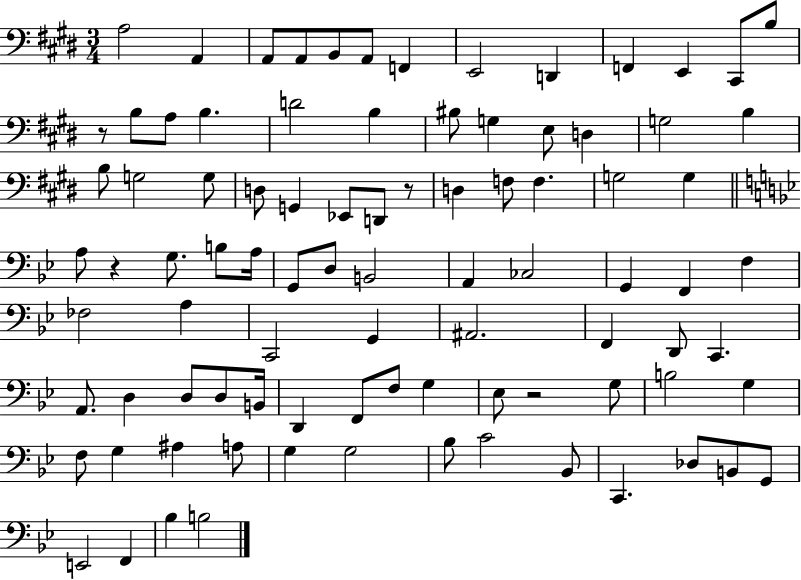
X:1
T:
M:3/4
L:1/8
K:E clef=bass
A,4 A,,2 | A,, A,, B,, A,, =F,,2 | E,,4 =D,,2 | =F,,2 E,,2 C,, B, |
z B, A, B,3 | =D4 B,2 | ^B, =G,2 E, =D,2 | =G,4 B,2 |
B, =G,4 =G, | =D, =G,,2 _E,, =D,, z | =D,2 =F, =F,3 | =G,4 =G,2 ||
K:Gm clef=bass
A, z2 G,3/2 =B, A,/2 | G,, D, =B,,4 | A,,2 _C,4 | G,,2 F,,2 F,2 |
_F,4 A,2 | C,,4 G,,2 | ^A,,6 | F,,2 D,, C,,3 |
A,,3/2 D,2 D, D, =B,,/2 | D,,2 F,, F, G,2 | E, z4 G, | =B,4 G,2 |
F, G,2 ^A,2 =A, | G,2 G,4 | B, C4 B,, | C,,3 _D, =B,, G,, |
=E,,4 F,,2 | B,2 =B,4 |]